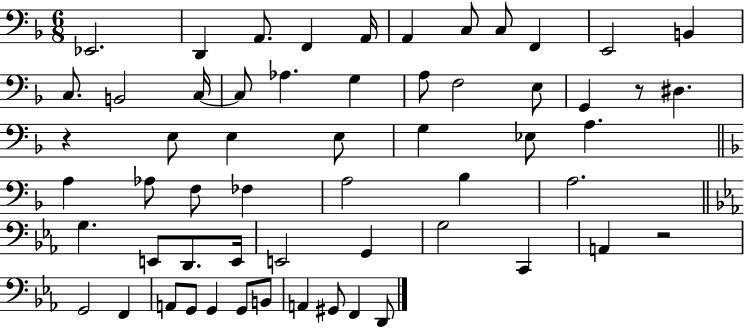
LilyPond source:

{
  \clef bass
  \numericTimeSignature
  \time 6/8
  \key f \major
  ees,2. | d,4 a,8. f,4 a,16 | a,4 c8 c8 f,4 | e,2 b,4 | \break c8. b,2 c16~ | c8 aes4. g4 | a8 f2 e8 | g,4 r8 dis4. | \break r4 e8 e4 e8 | g4 ees8 a4. | \bar "||" \break \key f \major a4 aes8 f8 fes4 | a2 bes4 | a2. | \bar "||" \break \key ees \major g4. e,8 d,8. e,16 | e,2 g,4 | g2 c,4 | a,4 r2 | \break g,2 f,4 | a,8 g,8 g,4 g,8 b,8 | a,4 gis,8 f,4 d,8 | \bar "|."
}